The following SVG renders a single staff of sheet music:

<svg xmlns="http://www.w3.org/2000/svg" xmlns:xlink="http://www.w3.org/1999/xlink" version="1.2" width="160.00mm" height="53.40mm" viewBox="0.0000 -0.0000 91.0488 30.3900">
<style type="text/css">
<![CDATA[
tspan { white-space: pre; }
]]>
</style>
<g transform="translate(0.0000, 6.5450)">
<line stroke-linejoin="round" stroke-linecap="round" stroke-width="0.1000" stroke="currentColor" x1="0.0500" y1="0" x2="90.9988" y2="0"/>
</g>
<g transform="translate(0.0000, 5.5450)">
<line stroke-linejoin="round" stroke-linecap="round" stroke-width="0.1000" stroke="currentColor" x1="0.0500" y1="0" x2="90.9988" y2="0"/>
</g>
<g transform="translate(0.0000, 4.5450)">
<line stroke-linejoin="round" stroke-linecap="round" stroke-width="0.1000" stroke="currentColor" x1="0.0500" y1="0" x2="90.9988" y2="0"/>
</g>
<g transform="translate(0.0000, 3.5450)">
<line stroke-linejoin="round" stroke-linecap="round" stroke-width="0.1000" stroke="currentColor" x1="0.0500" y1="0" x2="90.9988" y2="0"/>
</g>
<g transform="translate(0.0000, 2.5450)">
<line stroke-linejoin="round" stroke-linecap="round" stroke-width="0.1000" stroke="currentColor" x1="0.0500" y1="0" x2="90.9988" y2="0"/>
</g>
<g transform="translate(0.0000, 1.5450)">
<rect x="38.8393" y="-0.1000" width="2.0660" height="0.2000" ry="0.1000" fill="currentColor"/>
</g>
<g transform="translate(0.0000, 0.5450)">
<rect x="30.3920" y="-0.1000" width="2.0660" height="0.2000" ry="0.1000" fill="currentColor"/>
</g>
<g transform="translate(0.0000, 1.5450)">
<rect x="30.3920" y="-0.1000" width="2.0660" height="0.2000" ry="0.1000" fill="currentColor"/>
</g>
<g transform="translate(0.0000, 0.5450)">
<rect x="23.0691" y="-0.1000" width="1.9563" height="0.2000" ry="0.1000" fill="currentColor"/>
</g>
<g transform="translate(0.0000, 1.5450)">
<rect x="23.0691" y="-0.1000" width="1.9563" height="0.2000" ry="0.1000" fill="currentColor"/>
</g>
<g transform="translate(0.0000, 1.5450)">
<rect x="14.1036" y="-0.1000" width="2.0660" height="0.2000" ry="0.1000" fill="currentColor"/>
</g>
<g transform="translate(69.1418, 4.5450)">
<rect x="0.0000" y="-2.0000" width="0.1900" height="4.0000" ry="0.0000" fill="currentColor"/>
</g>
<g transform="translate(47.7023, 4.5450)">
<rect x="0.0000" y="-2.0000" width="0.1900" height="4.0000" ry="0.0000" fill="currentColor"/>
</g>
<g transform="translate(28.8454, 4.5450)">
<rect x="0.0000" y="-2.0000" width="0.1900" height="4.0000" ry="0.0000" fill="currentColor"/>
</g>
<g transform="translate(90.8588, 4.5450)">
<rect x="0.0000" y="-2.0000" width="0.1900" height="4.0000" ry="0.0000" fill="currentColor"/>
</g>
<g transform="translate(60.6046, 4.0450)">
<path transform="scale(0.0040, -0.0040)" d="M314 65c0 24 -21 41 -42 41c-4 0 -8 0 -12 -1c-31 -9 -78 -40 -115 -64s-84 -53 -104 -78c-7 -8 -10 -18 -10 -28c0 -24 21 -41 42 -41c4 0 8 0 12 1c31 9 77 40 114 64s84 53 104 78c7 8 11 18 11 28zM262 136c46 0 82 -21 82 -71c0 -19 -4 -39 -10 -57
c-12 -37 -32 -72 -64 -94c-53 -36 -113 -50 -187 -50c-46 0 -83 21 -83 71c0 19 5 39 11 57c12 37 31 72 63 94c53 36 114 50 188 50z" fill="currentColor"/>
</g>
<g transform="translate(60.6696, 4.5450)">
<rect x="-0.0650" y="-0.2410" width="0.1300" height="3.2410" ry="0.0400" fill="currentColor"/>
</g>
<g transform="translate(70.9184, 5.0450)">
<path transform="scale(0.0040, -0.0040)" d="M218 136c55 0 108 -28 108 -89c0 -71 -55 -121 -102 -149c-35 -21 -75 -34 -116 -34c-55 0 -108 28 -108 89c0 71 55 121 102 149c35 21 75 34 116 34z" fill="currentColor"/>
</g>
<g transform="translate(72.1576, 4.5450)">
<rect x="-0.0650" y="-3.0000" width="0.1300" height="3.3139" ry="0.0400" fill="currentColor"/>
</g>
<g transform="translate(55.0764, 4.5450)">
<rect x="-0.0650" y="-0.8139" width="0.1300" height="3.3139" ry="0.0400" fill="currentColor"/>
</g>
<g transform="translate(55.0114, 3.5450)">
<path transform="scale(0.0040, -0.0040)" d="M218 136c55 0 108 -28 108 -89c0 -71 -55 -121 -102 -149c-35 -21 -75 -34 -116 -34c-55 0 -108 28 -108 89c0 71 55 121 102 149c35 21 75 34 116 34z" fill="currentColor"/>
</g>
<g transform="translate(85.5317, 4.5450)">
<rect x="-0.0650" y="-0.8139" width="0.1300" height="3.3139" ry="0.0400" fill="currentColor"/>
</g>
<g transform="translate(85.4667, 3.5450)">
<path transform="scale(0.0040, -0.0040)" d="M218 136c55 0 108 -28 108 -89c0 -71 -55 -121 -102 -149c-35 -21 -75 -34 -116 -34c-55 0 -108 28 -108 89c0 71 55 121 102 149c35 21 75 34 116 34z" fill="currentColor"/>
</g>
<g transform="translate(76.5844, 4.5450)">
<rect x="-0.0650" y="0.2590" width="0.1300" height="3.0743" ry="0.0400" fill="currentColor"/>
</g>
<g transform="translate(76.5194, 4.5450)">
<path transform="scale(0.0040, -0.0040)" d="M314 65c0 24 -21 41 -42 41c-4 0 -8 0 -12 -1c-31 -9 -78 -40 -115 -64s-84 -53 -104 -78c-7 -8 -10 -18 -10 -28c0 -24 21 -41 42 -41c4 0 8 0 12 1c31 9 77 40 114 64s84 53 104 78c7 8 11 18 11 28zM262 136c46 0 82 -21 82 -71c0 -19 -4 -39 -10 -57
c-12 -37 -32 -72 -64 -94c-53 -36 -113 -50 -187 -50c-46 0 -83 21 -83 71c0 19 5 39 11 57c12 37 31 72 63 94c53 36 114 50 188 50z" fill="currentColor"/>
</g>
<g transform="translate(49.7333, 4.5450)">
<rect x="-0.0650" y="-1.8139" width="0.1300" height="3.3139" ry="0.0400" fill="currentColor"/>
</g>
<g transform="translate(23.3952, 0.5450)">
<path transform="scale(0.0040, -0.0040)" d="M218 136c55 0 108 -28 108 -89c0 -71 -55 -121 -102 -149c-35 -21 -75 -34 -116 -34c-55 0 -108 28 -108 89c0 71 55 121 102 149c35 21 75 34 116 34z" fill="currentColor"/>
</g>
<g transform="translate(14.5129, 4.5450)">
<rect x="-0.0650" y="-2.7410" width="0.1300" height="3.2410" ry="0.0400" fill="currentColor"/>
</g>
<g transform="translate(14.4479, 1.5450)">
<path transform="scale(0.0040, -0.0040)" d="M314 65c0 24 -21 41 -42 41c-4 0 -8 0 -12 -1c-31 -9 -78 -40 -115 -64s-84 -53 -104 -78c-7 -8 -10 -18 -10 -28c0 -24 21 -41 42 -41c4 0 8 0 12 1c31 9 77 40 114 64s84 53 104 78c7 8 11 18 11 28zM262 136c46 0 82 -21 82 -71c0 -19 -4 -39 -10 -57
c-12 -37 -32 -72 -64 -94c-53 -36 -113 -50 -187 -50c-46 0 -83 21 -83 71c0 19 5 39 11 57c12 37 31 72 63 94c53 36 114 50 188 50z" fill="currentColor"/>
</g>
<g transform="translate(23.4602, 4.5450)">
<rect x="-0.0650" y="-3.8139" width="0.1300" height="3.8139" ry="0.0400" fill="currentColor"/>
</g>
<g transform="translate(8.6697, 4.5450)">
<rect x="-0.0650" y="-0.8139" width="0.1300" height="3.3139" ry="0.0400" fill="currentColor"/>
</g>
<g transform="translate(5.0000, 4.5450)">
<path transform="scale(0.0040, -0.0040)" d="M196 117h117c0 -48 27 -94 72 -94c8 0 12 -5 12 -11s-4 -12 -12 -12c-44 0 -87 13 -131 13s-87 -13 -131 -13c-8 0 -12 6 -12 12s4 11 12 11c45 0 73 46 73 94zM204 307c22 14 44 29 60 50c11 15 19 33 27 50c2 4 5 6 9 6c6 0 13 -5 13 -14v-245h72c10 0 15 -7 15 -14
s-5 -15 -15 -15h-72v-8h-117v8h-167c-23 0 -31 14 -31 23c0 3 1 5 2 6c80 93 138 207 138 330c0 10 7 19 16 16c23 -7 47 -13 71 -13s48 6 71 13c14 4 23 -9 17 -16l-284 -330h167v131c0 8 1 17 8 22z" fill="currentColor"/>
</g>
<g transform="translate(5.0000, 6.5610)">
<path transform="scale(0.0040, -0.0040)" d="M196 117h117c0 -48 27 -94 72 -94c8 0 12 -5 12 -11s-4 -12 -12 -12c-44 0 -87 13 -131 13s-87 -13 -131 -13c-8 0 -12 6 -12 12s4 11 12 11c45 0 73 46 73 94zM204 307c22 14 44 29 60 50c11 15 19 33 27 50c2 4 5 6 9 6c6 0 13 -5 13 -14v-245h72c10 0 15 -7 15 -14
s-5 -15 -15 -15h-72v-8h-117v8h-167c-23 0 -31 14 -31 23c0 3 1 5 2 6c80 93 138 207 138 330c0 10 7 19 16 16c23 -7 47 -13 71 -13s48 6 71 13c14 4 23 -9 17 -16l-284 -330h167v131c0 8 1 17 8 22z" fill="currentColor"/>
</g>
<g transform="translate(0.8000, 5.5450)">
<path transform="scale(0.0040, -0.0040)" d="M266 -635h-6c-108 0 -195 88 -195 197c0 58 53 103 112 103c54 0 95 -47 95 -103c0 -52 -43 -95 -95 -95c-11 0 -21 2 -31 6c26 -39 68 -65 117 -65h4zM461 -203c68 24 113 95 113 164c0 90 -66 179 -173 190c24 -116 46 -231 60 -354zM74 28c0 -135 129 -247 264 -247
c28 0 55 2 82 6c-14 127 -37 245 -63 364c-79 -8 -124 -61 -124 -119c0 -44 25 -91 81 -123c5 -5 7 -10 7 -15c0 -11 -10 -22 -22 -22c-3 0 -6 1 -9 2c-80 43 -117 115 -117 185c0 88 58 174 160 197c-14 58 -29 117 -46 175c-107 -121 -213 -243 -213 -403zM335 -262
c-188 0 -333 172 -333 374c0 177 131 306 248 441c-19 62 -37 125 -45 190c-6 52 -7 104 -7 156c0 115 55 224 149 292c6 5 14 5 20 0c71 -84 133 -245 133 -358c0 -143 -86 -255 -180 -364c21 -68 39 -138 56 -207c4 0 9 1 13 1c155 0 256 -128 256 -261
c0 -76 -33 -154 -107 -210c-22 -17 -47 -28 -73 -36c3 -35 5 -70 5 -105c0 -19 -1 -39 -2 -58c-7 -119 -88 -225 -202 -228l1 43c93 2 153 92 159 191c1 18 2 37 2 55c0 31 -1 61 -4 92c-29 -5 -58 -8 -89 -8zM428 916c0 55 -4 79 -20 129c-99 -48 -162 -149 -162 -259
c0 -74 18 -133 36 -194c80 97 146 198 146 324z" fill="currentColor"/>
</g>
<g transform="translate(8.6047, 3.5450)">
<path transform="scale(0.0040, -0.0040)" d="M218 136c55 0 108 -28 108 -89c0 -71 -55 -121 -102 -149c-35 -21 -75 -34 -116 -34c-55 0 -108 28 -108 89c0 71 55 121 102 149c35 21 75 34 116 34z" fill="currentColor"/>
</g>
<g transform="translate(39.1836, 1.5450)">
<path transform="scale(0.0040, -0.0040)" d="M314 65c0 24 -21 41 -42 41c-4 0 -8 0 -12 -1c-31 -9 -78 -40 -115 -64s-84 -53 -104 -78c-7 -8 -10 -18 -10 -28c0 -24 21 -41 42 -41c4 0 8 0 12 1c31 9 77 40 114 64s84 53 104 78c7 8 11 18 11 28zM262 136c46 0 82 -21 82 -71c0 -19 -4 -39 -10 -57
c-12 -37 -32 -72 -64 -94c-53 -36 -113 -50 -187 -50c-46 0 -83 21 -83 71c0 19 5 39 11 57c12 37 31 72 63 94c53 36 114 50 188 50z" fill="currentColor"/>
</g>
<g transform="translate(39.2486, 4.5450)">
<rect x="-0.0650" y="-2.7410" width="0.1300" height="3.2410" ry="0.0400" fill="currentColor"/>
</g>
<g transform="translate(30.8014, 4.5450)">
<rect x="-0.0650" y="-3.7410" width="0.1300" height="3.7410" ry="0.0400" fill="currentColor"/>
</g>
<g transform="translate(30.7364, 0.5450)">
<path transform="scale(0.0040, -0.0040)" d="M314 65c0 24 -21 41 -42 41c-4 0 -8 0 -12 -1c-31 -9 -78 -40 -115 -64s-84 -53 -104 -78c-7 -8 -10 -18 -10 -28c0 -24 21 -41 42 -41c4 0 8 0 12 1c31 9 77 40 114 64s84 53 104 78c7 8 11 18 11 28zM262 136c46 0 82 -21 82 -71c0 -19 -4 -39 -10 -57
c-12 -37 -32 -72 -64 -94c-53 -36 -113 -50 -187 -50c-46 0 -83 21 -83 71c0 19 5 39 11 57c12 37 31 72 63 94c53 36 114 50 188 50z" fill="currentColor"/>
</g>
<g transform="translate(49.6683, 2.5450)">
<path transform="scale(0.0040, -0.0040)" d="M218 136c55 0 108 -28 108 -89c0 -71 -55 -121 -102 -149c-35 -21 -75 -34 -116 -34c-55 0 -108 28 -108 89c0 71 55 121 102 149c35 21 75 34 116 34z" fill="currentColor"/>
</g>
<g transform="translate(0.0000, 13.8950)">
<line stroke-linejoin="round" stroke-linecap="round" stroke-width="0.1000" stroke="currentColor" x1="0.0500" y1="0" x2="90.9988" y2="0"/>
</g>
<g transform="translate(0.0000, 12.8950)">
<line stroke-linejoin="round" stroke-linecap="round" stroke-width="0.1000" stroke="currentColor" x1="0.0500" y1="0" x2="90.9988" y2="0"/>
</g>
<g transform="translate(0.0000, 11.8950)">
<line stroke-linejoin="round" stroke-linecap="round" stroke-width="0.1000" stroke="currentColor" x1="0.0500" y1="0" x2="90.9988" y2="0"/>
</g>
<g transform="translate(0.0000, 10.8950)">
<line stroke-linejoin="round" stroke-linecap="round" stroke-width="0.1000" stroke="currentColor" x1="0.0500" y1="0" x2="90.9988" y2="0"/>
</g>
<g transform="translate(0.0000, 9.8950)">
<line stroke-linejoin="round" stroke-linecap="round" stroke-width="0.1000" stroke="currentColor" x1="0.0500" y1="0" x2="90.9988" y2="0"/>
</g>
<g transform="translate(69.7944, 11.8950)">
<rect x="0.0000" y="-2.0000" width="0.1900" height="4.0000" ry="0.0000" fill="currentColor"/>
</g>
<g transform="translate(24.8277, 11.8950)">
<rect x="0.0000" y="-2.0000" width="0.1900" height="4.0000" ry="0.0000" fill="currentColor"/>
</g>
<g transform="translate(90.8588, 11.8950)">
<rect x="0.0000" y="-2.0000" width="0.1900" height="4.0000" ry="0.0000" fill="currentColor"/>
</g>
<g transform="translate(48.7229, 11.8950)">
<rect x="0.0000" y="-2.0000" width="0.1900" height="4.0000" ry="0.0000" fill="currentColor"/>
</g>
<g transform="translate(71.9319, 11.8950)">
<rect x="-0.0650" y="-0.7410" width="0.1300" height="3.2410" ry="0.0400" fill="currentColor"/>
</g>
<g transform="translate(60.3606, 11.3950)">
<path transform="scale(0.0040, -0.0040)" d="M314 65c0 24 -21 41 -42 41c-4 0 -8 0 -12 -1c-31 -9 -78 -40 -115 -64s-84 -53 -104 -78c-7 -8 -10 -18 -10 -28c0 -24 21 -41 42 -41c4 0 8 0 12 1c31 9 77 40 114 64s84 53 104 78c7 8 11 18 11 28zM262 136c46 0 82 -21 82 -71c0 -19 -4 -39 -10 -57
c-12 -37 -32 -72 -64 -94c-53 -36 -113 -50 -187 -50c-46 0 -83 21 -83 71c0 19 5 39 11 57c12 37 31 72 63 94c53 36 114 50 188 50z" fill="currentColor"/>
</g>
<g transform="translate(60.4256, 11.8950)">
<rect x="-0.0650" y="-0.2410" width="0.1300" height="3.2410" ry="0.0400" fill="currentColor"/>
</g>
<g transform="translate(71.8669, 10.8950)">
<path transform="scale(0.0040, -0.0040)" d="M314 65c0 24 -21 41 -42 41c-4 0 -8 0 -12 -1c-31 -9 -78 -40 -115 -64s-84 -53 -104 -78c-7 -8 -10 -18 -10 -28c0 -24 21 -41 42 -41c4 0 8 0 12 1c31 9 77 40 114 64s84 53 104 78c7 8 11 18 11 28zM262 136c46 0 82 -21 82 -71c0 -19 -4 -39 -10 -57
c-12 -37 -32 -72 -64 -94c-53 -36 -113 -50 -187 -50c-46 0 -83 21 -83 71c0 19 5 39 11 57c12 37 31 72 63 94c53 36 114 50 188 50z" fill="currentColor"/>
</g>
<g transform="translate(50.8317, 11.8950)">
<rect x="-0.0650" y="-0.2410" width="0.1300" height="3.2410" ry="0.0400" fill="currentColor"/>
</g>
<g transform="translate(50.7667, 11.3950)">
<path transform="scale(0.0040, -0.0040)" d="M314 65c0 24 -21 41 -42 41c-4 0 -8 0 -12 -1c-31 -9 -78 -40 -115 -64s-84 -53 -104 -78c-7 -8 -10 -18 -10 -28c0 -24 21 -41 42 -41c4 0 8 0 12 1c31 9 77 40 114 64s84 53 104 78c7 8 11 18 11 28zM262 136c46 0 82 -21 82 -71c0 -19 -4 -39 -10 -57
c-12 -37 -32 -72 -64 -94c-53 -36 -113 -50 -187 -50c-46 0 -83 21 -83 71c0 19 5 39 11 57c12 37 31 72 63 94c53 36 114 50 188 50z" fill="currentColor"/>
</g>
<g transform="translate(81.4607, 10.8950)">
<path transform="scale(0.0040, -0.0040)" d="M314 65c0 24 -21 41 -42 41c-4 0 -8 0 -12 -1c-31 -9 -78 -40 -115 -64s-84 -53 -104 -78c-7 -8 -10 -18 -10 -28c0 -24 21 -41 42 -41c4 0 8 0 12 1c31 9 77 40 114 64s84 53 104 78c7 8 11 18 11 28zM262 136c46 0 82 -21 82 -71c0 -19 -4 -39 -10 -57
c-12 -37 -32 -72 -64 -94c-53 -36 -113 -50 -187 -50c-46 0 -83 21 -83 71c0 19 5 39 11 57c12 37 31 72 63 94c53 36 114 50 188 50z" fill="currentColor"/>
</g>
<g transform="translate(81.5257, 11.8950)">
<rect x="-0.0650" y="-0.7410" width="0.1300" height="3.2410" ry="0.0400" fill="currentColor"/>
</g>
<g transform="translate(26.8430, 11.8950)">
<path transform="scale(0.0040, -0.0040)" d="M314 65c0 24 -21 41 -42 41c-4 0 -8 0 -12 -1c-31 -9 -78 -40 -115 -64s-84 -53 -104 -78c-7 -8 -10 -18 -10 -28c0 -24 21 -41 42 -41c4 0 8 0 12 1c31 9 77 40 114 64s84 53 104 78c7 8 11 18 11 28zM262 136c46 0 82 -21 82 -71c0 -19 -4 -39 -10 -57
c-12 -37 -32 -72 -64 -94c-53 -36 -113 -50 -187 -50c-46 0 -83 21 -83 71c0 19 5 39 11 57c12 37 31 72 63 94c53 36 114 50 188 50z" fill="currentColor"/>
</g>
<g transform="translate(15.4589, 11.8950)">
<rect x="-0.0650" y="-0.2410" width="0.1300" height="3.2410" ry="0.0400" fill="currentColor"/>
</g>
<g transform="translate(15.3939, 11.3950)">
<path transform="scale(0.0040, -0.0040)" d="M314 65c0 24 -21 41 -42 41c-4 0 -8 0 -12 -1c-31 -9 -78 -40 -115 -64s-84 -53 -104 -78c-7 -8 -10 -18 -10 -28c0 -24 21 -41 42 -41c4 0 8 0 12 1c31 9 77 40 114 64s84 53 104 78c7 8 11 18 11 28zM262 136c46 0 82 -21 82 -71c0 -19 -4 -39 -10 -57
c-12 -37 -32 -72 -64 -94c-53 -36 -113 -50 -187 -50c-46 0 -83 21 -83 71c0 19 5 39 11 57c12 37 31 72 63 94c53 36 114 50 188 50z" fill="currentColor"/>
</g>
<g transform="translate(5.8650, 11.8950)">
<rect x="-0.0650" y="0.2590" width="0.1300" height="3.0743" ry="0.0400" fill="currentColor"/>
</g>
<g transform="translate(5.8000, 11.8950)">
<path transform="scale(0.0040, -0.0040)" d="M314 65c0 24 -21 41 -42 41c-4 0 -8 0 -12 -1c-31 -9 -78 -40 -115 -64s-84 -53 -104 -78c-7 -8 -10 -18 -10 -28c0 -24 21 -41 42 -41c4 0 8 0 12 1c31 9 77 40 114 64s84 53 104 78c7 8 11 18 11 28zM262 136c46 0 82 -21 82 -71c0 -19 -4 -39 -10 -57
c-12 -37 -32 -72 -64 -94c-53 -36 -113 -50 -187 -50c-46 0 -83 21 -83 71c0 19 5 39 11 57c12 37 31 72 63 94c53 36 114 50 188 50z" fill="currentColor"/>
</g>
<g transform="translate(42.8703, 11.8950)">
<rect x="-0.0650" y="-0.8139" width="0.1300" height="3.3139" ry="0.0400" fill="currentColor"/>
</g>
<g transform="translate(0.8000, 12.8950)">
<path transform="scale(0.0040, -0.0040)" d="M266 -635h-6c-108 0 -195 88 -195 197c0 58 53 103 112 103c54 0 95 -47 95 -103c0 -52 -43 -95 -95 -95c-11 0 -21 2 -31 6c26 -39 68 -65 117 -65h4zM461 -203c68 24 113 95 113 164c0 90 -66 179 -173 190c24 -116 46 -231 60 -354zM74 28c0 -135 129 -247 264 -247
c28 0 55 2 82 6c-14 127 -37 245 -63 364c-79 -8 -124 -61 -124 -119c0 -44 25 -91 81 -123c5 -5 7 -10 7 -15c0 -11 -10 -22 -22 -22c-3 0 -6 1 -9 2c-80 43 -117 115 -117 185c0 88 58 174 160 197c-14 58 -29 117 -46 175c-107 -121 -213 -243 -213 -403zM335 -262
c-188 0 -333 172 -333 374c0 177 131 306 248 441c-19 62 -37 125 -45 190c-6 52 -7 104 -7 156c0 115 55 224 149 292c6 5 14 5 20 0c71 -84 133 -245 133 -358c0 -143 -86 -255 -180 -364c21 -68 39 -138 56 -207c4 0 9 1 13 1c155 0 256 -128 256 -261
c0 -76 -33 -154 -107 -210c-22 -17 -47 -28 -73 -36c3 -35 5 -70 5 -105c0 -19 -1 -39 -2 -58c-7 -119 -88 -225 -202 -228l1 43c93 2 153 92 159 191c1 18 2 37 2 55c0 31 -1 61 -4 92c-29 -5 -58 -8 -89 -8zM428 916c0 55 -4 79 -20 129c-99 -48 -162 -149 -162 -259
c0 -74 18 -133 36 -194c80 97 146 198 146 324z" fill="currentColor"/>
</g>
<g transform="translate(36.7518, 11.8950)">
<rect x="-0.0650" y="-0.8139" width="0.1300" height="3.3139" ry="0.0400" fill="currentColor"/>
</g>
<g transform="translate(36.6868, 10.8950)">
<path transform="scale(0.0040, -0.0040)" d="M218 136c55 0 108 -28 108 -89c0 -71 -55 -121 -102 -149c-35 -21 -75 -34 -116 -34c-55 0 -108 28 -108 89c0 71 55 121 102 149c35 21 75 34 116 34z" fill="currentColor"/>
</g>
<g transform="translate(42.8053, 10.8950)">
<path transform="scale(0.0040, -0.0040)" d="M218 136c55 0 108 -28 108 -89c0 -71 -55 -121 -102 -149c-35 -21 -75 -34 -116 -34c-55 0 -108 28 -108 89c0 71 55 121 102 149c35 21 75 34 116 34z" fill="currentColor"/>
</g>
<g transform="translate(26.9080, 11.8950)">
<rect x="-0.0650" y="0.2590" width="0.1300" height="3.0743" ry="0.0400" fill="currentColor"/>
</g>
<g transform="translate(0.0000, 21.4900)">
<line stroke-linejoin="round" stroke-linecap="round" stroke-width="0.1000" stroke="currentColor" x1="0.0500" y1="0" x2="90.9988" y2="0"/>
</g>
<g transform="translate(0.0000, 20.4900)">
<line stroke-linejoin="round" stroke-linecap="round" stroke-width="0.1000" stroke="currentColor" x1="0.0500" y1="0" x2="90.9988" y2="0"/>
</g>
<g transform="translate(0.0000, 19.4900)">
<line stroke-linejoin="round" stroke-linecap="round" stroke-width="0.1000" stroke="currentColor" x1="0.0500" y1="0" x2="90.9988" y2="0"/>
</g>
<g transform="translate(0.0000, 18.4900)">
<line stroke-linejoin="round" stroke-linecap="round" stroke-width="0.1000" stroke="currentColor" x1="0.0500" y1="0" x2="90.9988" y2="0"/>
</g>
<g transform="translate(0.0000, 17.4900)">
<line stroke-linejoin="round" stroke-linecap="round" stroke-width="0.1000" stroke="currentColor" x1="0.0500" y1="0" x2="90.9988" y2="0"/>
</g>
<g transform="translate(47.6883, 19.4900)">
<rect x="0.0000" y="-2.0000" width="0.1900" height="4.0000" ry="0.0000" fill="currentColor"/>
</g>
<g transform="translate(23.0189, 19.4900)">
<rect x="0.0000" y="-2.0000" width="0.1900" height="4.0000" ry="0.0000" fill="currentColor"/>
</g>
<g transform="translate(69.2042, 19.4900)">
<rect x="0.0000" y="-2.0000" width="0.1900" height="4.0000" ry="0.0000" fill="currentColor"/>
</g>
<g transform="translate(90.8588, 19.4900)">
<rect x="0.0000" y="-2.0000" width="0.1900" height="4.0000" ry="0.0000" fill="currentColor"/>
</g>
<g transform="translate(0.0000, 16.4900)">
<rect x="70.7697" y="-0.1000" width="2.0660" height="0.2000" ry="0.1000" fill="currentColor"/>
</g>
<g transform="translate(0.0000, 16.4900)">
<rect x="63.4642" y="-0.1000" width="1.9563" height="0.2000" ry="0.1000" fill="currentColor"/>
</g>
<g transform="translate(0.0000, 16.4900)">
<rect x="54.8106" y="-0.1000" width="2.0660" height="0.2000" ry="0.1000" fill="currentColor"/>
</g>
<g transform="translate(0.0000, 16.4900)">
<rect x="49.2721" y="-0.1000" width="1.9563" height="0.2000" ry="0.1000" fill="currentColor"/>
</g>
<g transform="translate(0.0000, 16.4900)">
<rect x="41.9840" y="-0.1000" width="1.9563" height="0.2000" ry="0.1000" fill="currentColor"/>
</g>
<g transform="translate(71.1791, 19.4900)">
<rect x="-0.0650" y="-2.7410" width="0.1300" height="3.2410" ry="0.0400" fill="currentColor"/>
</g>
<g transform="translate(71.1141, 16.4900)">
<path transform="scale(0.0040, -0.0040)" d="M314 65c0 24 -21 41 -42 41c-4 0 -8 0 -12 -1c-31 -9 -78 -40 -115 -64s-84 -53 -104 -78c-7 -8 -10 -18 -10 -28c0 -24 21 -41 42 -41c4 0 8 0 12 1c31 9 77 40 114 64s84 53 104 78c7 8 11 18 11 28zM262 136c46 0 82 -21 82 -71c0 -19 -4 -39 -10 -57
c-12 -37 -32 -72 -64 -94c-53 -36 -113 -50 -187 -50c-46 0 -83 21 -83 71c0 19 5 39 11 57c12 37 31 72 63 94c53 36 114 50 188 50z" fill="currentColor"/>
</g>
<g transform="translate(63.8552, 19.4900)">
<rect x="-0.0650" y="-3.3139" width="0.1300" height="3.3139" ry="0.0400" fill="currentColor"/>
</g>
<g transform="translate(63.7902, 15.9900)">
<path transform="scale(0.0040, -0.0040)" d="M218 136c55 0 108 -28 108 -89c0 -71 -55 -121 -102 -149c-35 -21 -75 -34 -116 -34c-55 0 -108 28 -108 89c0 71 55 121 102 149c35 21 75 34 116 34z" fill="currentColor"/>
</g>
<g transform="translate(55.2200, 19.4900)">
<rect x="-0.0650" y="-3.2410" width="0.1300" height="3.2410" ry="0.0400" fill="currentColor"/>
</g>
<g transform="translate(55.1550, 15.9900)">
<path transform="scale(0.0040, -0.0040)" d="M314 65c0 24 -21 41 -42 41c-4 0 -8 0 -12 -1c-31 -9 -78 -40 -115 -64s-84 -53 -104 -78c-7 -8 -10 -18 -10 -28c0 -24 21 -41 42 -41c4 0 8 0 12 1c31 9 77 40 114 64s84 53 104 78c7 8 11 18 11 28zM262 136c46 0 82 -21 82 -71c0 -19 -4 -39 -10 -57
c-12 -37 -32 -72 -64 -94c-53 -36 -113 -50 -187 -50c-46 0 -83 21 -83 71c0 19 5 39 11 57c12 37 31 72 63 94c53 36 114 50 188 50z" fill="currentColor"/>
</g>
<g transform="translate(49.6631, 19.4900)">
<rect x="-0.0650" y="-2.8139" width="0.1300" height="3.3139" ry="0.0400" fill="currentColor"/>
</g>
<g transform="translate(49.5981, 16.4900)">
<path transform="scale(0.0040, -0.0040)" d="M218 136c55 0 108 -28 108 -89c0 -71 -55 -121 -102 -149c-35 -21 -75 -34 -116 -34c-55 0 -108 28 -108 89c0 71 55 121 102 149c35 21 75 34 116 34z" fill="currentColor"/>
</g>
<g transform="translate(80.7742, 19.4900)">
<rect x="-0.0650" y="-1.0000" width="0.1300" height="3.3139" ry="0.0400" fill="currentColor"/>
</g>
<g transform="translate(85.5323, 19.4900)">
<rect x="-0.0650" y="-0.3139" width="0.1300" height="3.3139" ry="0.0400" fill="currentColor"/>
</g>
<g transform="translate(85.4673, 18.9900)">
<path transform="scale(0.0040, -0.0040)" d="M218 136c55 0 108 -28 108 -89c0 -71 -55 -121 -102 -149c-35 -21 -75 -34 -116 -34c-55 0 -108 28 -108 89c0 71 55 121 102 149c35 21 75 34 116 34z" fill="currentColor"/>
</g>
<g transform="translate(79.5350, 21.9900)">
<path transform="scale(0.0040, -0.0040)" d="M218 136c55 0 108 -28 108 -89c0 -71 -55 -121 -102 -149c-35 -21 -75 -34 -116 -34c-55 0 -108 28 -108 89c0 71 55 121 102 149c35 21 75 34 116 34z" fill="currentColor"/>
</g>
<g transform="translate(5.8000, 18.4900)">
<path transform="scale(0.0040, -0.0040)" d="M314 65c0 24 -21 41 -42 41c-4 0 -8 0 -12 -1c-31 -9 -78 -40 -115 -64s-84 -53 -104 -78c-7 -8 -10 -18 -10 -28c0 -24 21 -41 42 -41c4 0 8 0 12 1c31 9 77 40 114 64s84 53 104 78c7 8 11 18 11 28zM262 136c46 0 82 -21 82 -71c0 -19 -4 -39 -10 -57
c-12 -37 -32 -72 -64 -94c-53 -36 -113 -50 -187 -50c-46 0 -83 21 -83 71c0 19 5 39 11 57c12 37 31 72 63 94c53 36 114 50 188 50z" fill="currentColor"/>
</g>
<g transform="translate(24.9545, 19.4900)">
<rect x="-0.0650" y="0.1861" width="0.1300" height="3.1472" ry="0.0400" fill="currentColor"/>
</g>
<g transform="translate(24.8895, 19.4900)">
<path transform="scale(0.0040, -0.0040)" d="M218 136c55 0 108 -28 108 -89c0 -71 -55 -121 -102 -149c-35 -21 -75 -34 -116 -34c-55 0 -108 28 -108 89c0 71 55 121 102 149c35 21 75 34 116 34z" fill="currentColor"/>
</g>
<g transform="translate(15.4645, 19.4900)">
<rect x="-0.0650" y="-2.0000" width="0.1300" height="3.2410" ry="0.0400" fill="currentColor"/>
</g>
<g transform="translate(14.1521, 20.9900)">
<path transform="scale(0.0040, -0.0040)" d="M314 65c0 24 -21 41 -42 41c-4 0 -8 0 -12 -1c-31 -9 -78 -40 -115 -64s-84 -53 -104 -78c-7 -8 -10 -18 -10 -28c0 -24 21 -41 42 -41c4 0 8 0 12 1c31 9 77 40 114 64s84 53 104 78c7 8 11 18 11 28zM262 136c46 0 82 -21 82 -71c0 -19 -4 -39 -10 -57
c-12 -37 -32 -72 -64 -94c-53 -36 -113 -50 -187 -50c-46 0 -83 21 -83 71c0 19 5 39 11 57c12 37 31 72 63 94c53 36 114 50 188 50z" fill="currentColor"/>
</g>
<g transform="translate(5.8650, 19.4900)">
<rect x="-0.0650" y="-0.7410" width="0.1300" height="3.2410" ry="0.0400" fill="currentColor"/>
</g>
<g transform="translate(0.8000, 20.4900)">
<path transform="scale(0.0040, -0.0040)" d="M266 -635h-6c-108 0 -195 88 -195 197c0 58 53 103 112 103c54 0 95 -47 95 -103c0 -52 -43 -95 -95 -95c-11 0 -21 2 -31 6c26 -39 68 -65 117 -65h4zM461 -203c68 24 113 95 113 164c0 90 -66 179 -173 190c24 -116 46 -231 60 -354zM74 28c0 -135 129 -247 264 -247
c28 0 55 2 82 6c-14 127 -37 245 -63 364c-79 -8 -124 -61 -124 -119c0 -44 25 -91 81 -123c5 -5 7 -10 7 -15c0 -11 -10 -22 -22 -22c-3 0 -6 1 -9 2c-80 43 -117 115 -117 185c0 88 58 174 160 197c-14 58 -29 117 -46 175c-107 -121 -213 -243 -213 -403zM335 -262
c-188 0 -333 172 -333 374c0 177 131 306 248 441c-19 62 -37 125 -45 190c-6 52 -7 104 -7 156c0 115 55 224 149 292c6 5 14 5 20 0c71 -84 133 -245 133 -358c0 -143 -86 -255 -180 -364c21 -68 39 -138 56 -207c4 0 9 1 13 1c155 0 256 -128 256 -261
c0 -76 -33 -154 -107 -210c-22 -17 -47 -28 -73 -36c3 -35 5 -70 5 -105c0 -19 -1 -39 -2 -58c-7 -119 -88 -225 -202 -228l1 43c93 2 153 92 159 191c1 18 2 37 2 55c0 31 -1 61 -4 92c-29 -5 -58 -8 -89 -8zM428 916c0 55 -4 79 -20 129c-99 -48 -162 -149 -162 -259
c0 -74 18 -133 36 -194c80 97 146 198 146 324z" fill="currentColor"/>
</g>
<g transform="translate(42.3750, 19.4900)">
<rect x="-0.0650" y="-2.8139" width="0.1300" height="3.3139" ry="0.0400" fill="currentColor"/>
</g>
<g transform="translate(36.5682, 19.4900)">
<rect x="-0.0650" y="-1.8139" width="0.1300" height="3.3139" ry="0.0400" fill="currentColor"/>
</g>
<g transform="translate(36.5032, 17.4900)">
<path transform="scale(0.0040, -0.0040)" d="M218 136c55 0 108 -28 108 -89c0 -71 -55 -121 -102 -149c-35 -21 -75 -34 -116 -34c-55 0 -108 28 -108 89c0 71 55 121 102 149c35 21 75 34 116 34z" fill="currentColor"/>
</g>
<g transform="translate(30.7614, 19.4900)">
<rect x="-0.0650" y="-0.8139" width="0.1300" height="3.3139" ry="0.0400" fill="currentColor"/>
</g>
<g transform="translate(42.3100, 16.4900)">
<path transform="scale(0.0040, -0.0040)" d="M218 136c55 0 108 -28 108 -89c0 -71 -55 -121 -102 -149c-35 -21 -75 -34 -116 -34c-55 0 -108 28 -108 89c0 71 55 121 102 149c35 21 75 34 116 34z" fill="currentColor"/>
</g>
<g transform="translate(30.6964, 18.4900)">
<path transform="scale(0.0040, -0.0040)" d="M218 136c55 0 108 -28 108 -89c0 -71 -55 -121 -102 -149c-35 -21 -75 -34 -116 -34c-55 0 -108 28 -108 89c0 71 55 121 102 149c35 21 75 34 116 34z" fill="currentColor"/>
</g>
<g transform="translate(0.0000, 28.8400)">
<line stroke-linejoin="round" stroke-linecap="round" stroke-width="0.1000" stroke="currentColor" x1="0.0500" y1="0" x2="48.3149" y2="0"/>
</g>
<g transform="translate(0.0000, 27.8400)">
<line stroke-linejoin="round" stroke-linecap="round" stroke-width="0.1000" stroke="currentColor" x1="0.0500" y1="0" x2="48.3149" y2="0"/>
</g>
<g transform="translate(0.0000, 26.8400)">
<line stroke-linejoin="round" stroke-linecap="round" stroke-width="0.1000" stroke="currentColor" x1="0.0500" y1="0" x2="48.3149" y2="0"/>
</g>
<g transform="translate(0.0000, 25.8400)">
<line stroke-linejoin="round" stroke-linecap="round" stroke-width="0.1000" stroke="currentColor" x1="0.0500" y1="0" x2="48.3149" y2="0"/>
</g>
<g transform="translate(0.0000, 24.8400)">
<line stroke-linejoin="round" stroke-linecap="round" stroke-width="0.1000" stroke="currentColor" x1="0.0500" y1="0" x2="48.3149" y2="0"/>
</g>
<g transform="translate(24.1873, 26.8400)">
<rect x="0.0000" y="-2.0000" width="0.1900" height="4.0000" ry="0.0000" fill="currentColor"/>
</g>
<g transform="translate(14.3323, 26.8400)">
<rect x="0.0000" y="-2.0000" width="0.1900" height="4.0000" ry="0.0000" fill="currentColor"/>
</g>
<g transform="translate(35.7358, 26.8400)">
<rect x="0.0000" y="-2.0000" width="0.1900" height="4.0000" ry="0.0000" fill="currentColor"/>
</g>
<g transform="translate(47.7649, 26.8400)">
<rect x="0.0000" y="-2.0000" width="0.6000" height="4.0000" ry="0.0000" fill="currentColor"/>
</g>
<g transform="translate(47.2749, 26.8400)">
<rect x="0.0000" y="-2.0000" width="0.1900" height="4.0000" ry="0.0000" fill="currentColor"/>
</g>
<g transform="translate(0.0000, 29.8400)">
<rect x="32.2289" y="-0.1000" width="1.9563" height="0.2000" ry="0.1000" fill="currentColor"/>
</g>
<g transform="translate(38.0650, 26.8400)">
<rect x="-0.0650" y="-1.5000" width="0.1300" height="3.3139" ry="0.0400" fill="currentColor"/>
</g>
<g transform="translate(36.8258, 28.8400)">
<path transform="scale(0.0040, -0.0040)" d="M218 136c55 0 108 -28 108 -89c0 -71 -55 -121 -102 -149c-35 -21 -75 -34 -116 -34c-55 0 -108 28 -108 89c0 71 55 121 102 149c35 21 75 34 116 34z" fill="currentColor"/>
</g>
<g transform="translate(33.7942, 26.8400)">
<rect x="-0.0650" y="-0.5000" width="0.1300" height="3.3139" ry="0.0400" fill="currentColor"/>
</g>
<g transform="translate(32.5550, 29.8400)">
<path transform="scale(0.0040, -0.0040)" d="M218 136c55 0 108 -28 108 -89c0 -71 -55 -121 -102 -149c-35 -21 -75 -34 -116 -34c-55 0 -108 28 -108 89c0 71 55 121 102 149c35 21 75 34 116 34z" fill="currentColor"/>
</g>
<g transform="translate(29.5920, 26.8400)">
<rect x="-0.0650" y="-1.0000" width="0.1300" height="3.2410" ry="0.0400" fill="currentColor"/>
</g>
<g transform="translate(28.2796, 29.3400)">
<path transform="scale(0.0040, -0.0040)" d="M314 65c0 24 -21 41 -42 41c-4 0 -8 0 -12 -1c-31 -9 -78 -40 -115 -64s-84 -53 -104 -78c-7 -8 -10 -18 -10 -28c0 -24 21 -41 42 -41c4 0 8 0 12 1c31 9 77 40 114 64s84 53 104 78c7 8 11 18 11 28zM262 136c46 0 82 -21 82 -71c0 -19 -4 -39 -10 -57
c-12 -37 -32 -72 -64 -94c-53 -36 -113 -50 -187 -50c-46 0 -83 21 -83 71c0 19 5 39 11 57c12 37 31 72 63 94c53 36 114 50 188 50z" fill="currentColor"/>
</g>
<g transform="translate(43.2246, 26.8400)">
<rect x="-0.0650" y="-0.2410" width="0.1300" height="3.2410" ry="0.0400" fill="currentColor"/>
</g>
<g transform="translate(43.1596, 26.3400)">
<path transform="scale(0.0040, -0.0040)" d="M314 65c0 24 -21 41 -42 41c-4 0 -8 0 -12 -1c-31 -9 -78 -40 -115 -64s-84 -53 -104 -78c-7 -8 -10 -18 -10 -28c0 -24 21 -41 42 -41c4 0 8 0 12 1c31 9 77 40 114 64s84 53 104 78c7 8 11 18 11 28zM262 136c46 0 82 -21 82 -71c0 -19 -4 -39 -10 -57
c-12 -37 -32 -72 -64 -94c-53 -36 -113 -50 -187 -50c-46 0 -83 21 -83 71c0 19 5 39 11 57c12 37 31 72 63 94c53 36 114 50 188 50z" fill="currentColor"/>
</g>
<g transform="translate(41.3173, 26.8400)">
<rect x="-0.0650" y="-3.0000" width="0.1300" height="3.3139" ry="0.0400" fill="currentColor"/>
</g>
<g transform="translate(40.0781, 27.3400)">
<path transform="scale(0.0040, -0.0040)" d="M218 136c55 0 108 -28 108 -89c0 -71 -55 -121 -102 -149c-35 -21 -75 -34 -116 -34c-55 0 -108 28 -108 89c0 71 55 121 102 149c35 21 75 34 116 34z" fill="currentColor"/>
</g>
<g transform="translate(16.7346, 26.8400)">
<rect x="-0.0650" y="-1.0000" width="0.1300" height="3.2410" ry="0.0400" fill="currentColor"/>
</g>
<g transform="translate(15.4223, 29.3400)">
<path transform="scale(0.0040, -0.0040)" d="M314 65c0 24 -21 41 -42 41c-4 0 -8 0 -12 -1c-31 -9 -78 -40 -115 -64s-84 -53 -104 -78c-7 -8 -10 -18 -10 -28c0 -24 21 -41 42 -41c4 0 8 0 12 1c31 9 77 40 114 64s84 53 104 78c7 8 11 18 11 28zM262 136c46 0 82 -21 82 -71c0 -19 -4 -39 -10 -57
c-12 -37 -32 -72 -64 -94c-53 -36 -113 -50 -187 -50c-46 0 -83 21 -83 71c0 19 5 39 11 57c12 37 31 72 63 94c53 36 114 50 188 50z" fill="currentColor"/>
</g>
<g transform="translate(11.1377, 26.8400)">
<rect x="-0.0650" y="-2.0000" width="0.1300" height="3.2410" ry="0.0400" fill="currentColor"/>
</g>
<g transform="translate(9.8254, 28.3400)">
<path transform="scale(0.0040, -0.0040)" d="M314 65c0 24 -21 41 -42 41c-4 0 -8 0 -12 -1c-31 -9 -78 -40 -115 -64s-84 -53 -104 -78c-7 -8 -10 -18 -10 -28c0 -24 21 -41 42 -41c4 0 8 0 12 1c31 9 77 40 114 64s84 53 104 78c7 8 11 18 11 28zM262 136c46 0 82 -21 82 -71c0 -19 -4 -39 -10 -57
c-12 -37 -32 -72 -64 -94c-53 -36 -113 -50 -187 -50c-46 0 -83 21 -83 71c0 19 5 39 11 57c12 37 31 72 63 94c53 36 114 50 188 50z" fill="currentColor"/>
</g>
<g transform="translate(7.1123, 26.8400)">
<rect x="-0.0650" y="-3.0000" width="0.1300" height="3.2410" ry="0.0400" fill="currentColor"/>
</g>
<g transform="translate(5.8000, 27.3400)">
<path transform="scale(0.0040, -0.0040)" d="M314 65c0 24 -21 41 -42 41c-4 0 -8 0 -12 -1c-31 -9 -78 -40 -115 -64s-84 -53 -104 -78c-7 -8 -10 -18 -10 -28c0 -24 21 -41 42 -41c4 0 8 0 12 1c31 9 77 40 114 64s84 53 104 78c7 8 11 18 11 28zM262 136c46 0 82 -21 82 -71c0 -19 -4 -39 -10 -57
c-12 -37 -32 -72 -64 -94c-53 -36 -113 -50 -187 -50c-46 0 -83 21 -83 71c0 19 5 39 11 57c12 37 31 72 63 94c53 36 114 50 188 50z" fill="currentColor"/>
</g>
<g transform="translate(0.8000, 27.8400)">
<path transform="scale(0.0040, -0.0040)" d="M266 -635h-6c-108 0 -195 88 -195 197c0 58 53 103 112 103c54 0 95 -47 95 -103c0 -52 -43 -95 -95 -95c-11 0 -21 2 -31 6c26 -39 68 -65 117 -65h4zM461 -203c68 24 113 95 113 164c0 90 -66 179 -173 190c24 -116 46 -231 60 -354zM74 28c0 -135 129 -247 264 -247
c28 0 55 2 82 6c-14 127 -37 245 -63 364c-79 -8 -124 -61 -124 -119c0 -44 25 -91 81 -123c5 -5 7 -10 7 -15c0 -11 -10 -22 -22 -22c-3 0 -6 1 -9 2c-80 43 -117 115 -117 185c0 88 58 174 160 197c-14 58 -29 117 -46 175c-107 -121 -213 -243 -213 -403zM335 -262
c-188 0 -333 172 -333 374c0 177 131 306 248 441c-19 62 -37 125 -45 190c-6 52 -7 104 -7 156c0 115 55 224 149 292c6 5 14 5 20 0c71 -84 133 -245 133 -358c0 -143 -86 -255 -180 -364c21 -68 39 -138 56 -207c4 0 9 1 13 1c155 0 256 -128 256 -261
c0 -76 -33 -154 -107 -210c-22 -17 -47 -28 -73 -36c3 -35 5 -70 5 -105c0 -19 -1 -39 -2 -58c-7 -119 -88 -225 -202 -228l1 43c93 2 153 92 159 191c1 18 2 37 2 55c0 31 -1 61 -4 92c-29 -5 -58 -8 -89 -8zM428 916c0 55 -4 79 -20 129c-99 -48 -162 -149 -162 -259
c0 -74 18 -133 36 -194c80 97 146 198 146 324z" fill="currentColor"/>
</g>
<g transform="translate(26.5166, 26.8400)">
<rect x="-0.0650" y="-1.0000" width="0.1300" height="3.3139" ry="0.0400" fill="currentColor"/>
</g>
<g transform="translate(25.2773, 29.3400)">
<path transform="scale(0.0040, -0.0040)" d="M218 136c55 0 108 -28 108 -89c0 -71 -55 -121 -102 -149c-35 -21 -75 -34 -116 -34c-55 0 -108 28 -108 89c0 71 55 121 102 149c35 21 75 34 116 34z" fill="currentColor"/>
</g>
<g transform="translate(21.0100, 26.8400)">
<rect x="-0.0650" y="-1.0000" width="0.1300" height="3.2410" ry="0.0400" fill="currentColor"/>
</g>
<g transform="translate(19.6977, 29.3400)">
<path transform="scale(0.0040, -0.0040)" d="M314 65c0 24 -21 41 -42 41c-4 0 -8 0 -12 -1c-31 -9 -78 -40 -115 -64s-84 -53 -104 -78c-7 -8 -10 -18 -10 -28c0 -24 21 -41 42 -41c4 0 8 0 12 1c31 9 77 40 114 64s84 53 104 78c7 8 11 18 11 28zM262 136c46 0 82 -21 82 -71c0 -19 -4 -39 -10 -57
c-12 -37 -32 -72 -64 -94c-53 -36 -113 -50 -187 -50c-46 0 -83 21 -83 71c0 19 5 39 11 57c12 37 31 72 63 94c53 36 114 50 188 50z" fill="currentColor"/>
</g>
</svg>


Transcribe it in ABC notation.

X:1
T:
M:4/4
L:1/8
K:C
d2 a4 c'2 | c'4 a4 | f2 d2 c4 | A2 B4 d2 |
B4 c4 | B4 d2 d2 | c4 c4 | d4 d4 |
d4 F4 | B2 d2 f2 a2 | a2 b4 b2 | a4 D2 c2 |
A4 F4 | D4 D4 | D2 D4 C2 | E2 A2 c4 |]